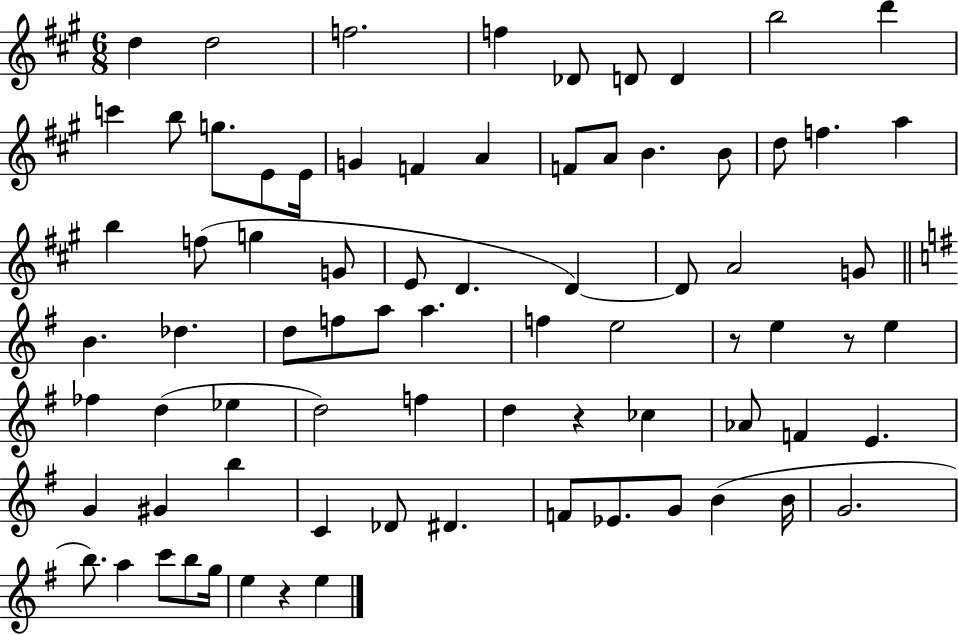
{
  \clef treble
  \numericTimeSignature
  \time 6/8
  \key a \major
  d''4 d''2 | f''2. | f''4 des'8 d'8 d'4 | b''2 d'''4 | \break c'''4 b''8 g''8. e'8 e'16 | g'4 f'4 a'4 | f'8 a'8 b'4. b'8 | d''8 f''4. a''4 | \break b''4 f''8( g''4 g'8 | e'8 d'4. d'4~) | d'8 a'2 g'8 | \bar "||" \break \key e \minor b'4. des''4. | d''8 f''8 a''8 a''4. | f''4 e''2 | r8 e''4 r8 e''4 | \break fes''4 d''4( ees''4 | d''2) f''4 | d''4 r4 ces''4 | aes'8 f'4 e'4. | \break g'4 gis'4 b''4 | c'4 des'8 dis'4. | f'8 ees'8. g'8 b'4( b'16 | g'2. | \break b''8.) a''4 c'''8 b''8 g''16 | e''4 r4 e''4 | \bar "|."
}